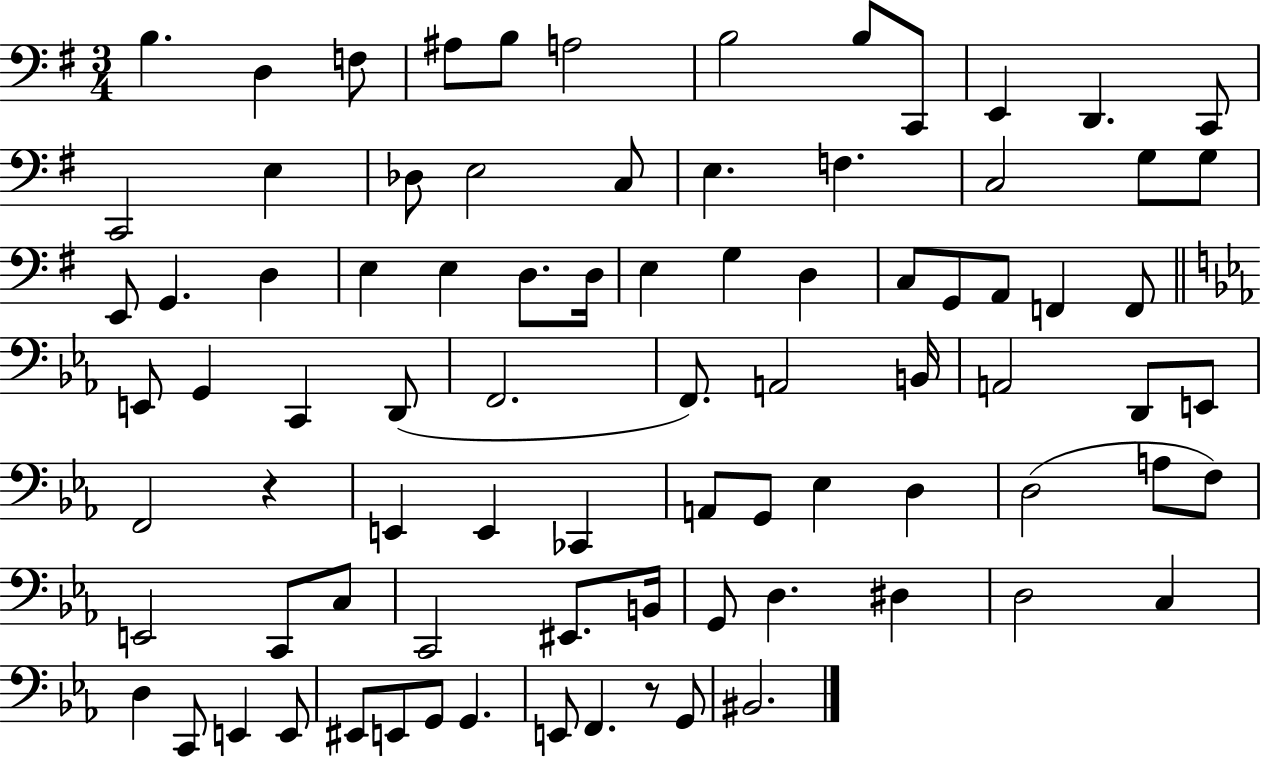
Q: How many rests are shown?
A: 2